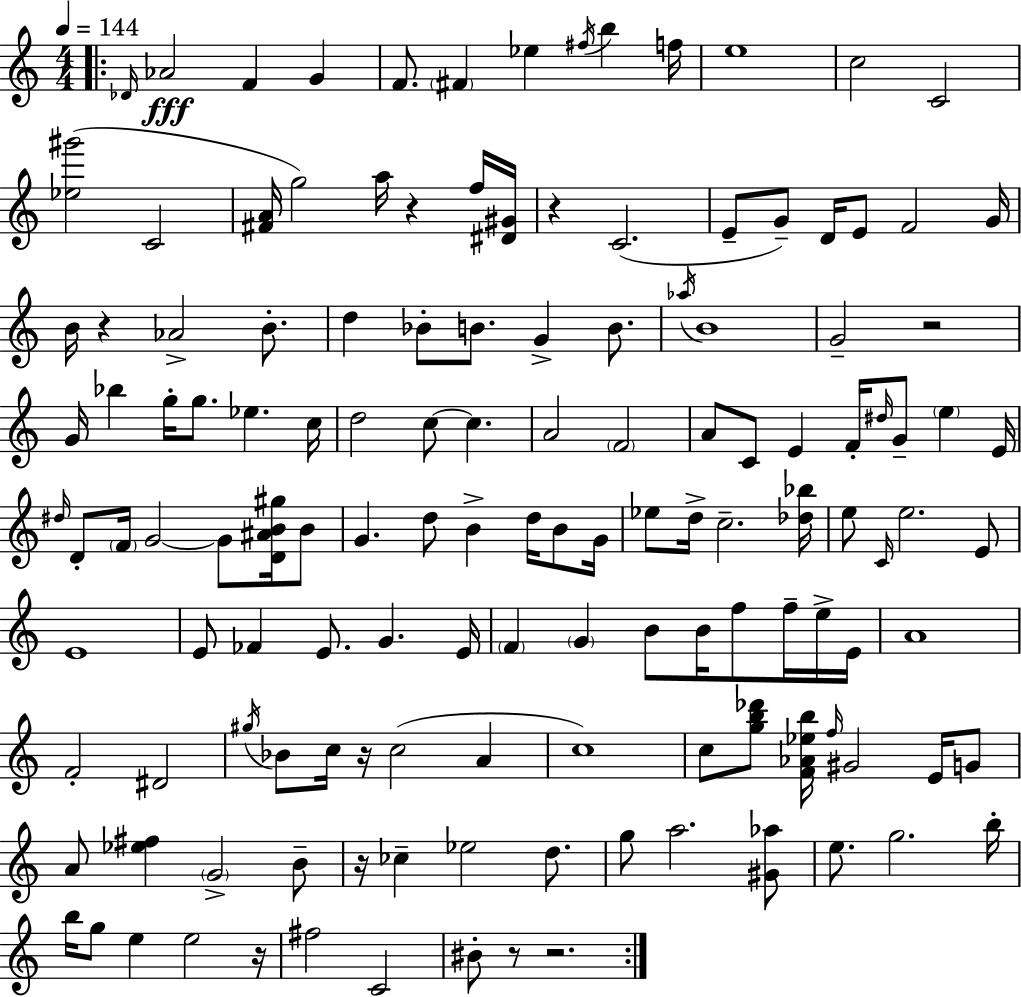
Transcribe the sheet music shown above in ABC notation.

X:1
T:
M:4/4
L:1/8
Q:1/4=144
K:Am
|: {_D/2} !fff!_A4 F2 G2 | F3/2 ^F2 _e2 {/^f/2} b2 =f/2 | e8 | c4 C4 |
([_e^g']4 C4 | [^FA]/2 g4) a/2 z2 =f/2 [^D^G]/2 | z2 (C6 | !tenuto!E !tenuto!G) D/2 E F4 G/2 |
B/2 z2 !accent!_A4 .B3/2 | d2 ._B =B3/2 !accent!G2 =B3/2 | {/_a/2} B8 | !tenuto!G4 z4 |
G/2 _b2 .g/2 g3/2 _e3 c/2 | d4 c- c3 | A4 F4 | A C E2 .F/2 {^d/2} !tenuto!G e2 E/2 |
{^d/2} .=D F/2 G4- G [=D^AB^g]/2 B | G3 d !accent!B2 d/2 B G/2 | _e !accent!d/2 !tenuto!c6 [_d_b]/2 | e {C/2} e6 E |
E8 | E _F2 E3/2 G3 E/2 | F2 G2 B B/2 f !tenuto!f/2 !accent!e/2 E/2 | A8 |
.F4 ^D4 | {/^g/2} _B c/2 z/2 (c4 A2 | c8) | c [gb_d'] [F_A_eb]/2 {f/2} ^G4 =E/2 =G |
A [_e^f]2 !accent!G4 !tenuto!B | z/2 !tenuto!_c2 _e4 d3/2 | g a6 [^G_a] | e3/2 g6 .b/2 |
b/2 g e2 e4 z/2 | ^f4 C4 | .^B z z6 :|